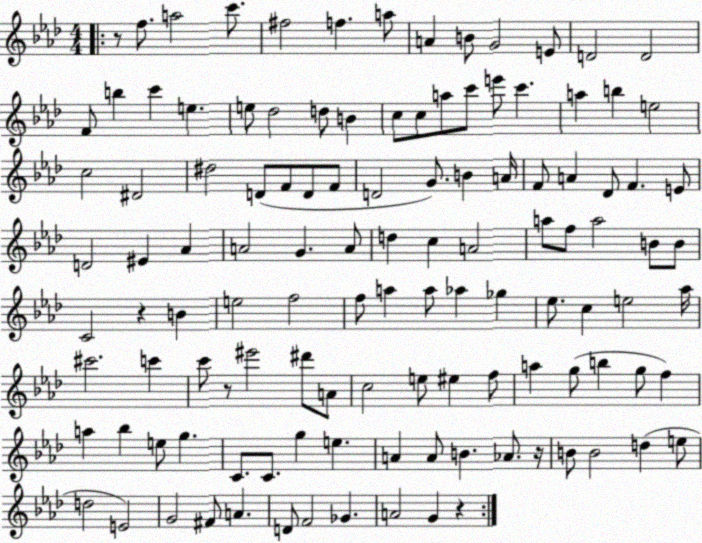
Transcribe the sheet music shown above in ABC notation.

X:1
T:
M:4/4
L:1/8
K:Ab
|: z f3/2 =a4 c'3/2 | ^f4 =f3 =a | =A2 =B G4 =E | =D4 =D4 |
F =b2 c'2 =e3 | =e d4 =d =B2 | c c =a c' =e' c'3 | =a2 =b2 =e4 |
c4 ^D4 | ^d4 (=D F =D F | =D4 G3/2) =B2 =A/2 | F =A2 D F3 =E |
=D4 ^E2 A2 | =A4 G3 =A | =d2 c2 =A4 | =a f =a4 =B =B |
C4 z2 =B2 | =e4 f4 | f =a2 =a _a2 _g2 | e3/2 c2 =e4 a/2 |
^c'6 =c'2 | c' z ^e'4 ^d' =A | c4 =e ^e2 f | =a2 (g =b2 g f2) |
=a2 b2 =e g3 | C3/2 C3/2 g2 =e3 | =A2 =A =B3 _A3/2 z/2 | =B =B4 (=d2 =e |
=d4 =E4) | G4 ^F =A3 | =D F4 _G3 | =A4 G2 z2 :|